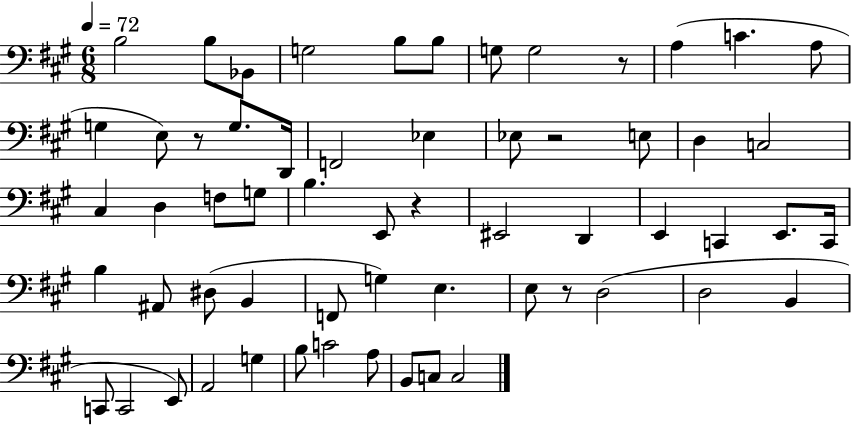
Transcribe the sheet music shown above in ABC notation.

X:1
T:
M:6/8
L:1/8
Q:1/4=72
K:A clef=bass
B,4 B, _B,, | =G,4 B, B, | =G, =G,4 z | (A,2 =C3 A, |
=G,2 E,) z =G,3/2 D,,/2 | =F,,4 _E,2 | _E, z4 =E, | D,2 =C,4 |
C,2 D,2 =F, =G, | B,3 E,, z2 | ^E,,4 D,,2 | E,,2 =C,,2 E,,3/2 =C,,/2 |
B,2 ^A,, (^D, B,,2 | =F,, =G,2) E,3 | E, z (D,4 | D,4 B,,2 |
=C,, =C,,4 E,,) | A,,4 =G,2 | B, =C4 A, | B,, =C, =C,4 |]